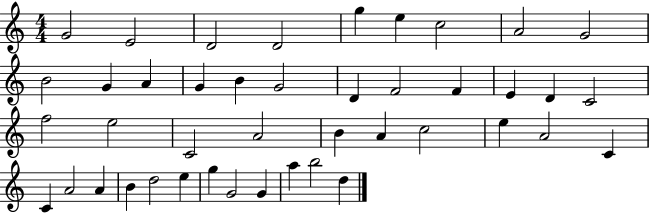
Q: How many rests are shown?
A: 0